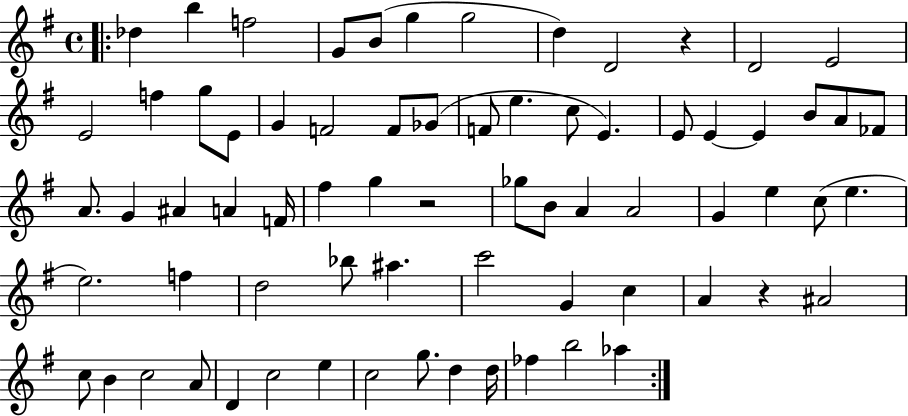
{
  \clef treble
  \time 4/4
  \defaultTimeSignature
  \key g \major
  \repeat volta 2 { \bar ".|:" des''4 b''4 f''2 | g'8 b'8( g''4 g''2 | d''4) d'2 r4 | d'2 e'2 | \break e'2 f''4 g''8 e'8 | g'4 f'2 f'8 ges'8( | f'8 e''4. c''8 e'4.) | e'8 e'4~ e'4 b'8 a'8 fes'8 | \break a'8. g'4 ais'4 a'4 f'16 | fis''4 g''4 r2 | ges''8 b'8 a'4 a'2 | g'4 e''4 c''8( e''4. | \break e''2.) f''4 | d''2 bes''8 ais''4. | c'''2 g'4 c''4 | a'4 r4 ais'2 | \break c''8 b'4 c''2 a'8 | d'4 c''2 e''4 | c''2 g''8. d''4 d''16 | fes''4 b''2 aes''4 | \break }
}